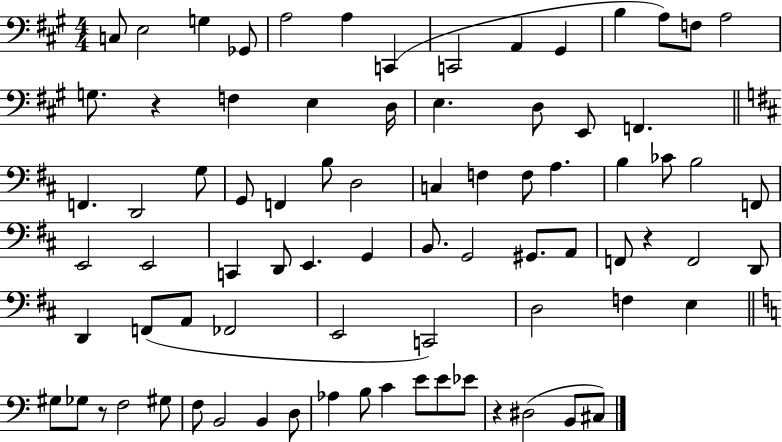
C3/e E3/h G3/q Gb2/e A3/h A3/q C2/q C2/h A2/q G#2/q B3/q A3/e F3/e A3/h G3/e. R/q F3/q E3/q D3/s E3/q. D3/e E2/e F2/q. F2/q. D2/h G3/e G2/e F2/q B3/e D3/h C3/q F3/q F3/e A3/q. B3/q Cb4/e B3/h F2/e E2/h E2/h C2/q D2/e E2/q. G2/q B2/e. G2/h G#2/e. A2/e F2/e R/q F2/h D2/e D2/q F2/e A2/e Fb2/h E2/h C2/h D3/h F3/q E3/q G#3/e Gb3/e R/e F3/h G#3/e F3/e B2/h B2/q D3/e Ab3/q B3/e C4/q E4/e E4/e Eb4/e R/q D#3/h B2/e C#3/e